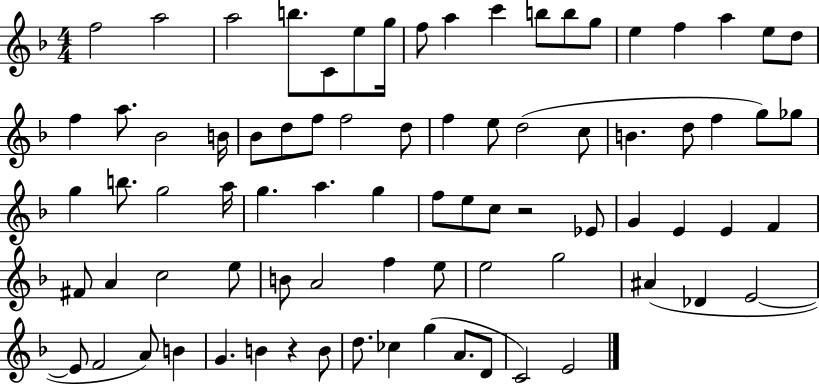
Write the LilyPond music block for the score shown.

{
  \clef treble
  \numericTimeSignature
  \time 4/4
  \key f \major
  f''2 a''2 | a''2 b''8. c'8 e''8 g''16 | f''8 a''4 c'''4 b''8 b''8 g''8 | e''4 f''4 a''4 e''8 d''8 | \break f''4 a''8. bes'2 b'16 | bes'8 d''8 f''8 f''2 d''8 | f''4 e''8 d''2( c''8 | b'4. d''8 f''4 g''8) ges''8 | \break g''4 b''8. g''2 a''16 | g''4. a''4. g''4 | f''8 e''8 c''8 r2 ees'8 | g'4 e'4 e'4 f'4 | \break fis'8 a'4 c''2 e''8 | b'8 a'2 f''4 e''8 | e''2 g''2 | ais'4( des'4 e'2~ | \break e'8 f'2 a'8) b'4 | g'4. b'4 r4 b'8 | d''8. ces''4 g''4( a'8. d'8 | c'2) e'2 | \break \bar "|."
}